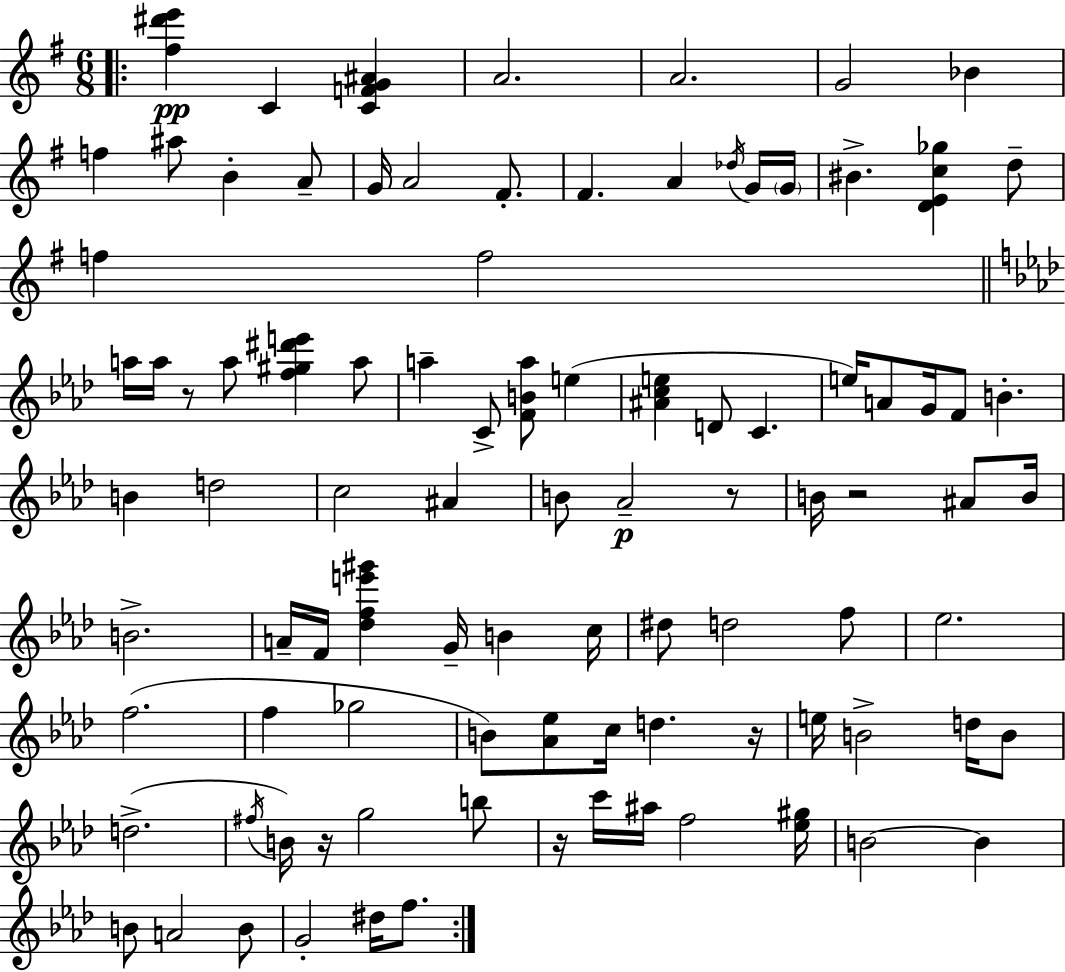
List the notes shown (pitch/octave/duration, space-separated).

[F#5,D#6,E6]/q C4/q [C4,F4,G4,A#4]/q A4/h. A4/h. G4/h Bb4/q F5/q A#5/e B4/q A4/e G4/s A4/h F#4/e. F#4/q. A4/q {Db5/s} G4/s G4/s B#4/q. [D4,E4,C5,Gb5]/q D5/e F5/q F5/h A5/s A5/s R/e A5/e [F5,G#5,D#6,E6]/q A5/e A5/q C4/e [F4,B4,A5]/e E5/q [A#4,C5,E5]/q D4/e C4/q. E5/s A4/e G4/s F4/e B4/q. B4/q D5/h C5/h A#4/q B4/e Ab4/h R/e B4/s R/h A#4/e B4/s B4/h. A4/s F4/s [Db5,F5,E6,G#6]/q G4/s B4/q C5/s D#5/e D5/h F5/e Eb5/h. F5/h. F5/q Gb5/h B4/e [Ab4,Eb5]/e C5/s D5/q. R/s E5/s B4/h D5/s B4/e D5/h. {F#5/s} B4/s R/s G5/h B5/e R/s C6/s A#5/s F5/h [Eb5,G#5]/s B4/h B4/q B4/e A4/h B4/e G4/h D#5/s F5/e.